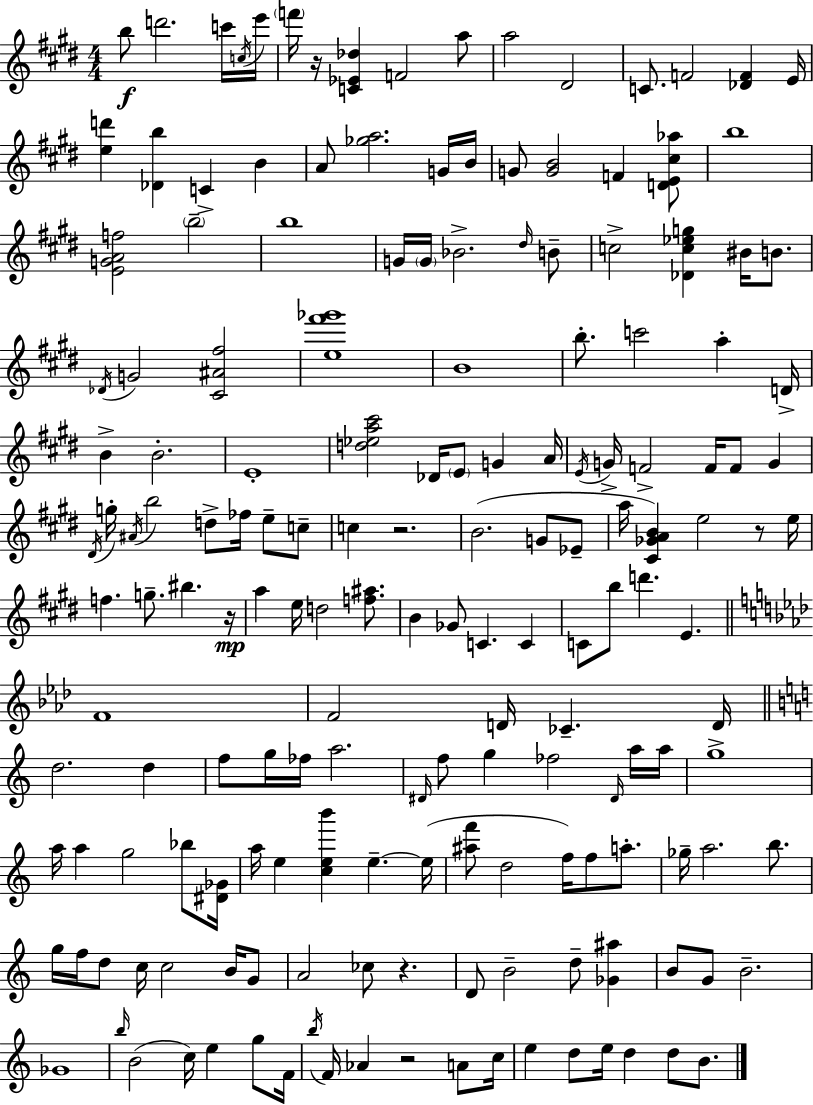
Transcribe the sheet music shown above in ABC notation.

X:1
T:
M:4/4
L:1/8
K:E
!f!b =d'6 =c'/2 {/=c/2} e'/2 | =f'/2 z/2 [=C_E_d]2 =F4 a | a4 D4 | =C3/2 =F4 [_D=F]2 E/2 |
[e=d']2 [_Db]2 !accent!=C2 B2 | A [_ga]6 =G/2 B/2 | =G [=GB]4 =F2 [=DEc_a] | b8 |
[E=GA=f]4 !tenuto!b4 | b8 | =G/2 =G/2 !accent!_B6 {d/2} !tenuto!=B | !accent!=c4 [_D=c_e=g]2 ^B/2 =B3/2 |
{/_D/2} =G4 [C^Af]4 | [ef'_g']8 | B8 | .b3/2 =c'4 .a2 !accent!=D/2 |
!accent!B2 .B6 | .E8 | [=d_eac']4 _D/2 =E =G2 A/2 | {/E/2} !accent!=G/2 !accent!=F4 =F/2 =F =G2 |
{/D/2} .=g/2 {/^A/2} b4 !accent!=d _f/2 !tenuto!e !tenuto!=c | =c2 z6 | (B6 =G !tenuto!_E | a/2 [C_GAB]2) e4 z e/2 |
=f3 !tenuto!=g3/2 ^b3 !mp!z/2 | a2 e/2 =d4 [=f^a]3/2 | B2 _G =C3 =C2 | =C b =d'3 E3 ||
K:Fm
F8 | F4 =D/2 !tenuto!_C3 =D/2 ||
K:C
d6 d2 | f g/2 _f/2 a6 | {^D/2} f g2 _f4 {^D/2} a/2 a/2 | !accent!g8 |
a/2 a2 g4 _b [^D_G]/2 | a/2 e2 [ceb']2 !tenuto!e3- (e/2 | [^af'] d4 f/2) f .=a3/2 | !tenuto!_g/2 a6 b3/2 |
g/2 f/2 d c/2 c4 B/2 G | A4 _c z3 | D !tenuto!B4 !tenuto!d [_G^a]2 | B G !tenuto!B6 |
_G8 | {b/2} (B4 c/2) e2 g F/2 | {/b/2} F/2 _A2 z4 =A c/2 | e2 d e/2 d2 d B3/2 |]